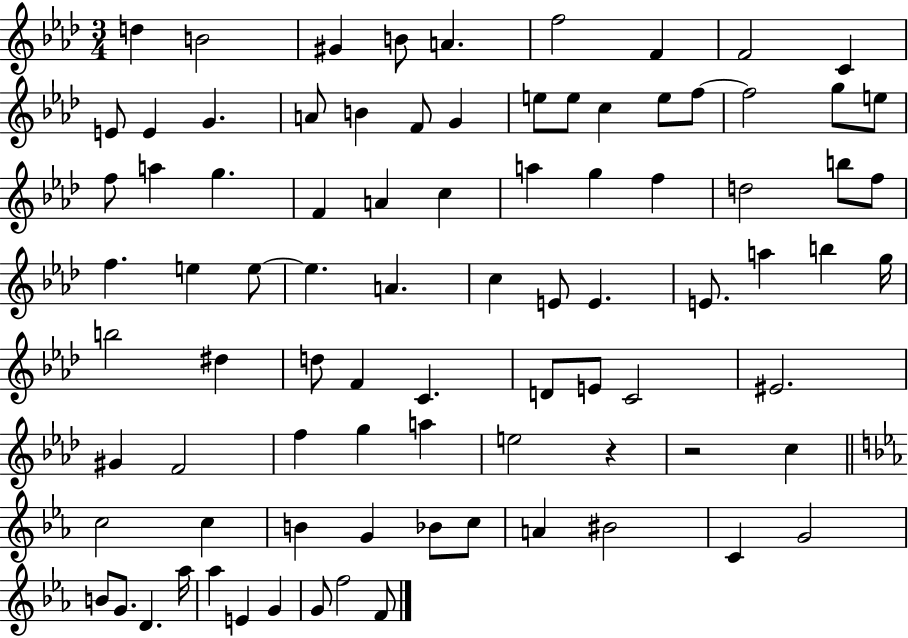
D5/q B4/h G#4/q B4/e A4/q. F5/h F4/q F4/h C4/q E4/e E4/q G4/q. A4/e B4/q F4/e G4/q E5/e E5/e C5/q E5/e F5/e F5/h G5/e E5/e F5/e A5/q G5/q. F4/q A4/q C5/q A5/q G5/q F5/q D5/h B5/e F5/e F5/q. E5/q E5/e E5/q. A4/q. C5/q E4/e E4/q. E4/e. A5/q B5/q G5/s B5/h D#5/q D5/e F4/q C4/q. D4/e E4/e C4/h E#4/h. G#4/q F4/h F5/q G5/q A5/q E5/h R/q R/h C5/q C5/h C5/q B4/q G4/q Bb4/e C5/e A4/q B#4/h C4/q G4/h B4/e G4/e. D4/q. Ab5/s Ab5/q E4/q G4/q G4/e F5/h F4/e